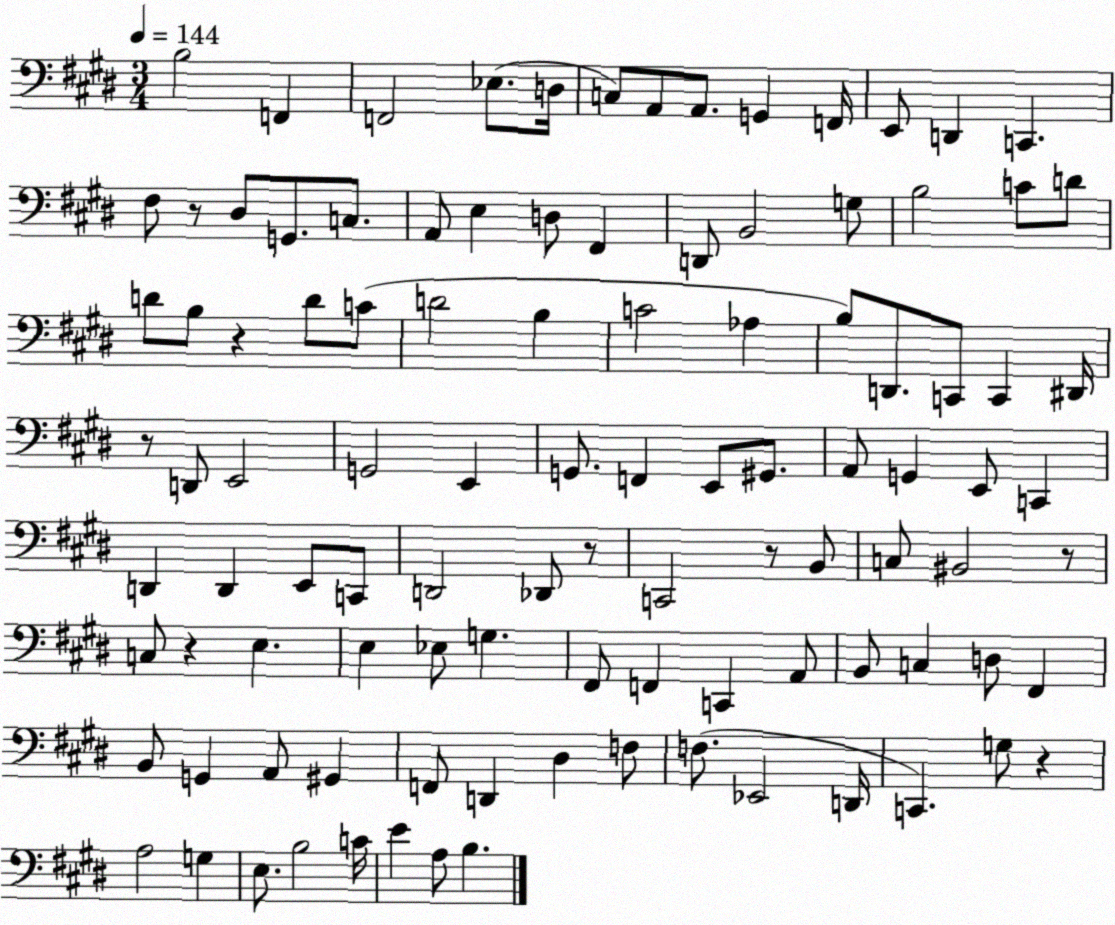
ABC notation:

X:1
T:
M:3/4
L:1/8
Q:1/4=144
K:E clef=bass
B,4 =F,,2 | =F,,4 (_E,3/2 =D,/2 | =C,) A,, A,,3/2 =G,,2 =F,,/2 | E,, =D,,2 =C,,3 |
F, z D, =G,,3/2 =C,3/2 | A,, E,2 =D, F,,2 | =D,, B,,4 =G, | B,4 =C =D |
=D B, z2 =D (=C | =D4 B,2 | =C4 _A,2 | B,) =D,,3/2 =C,, =C,,2 ^D,,/2 |
z =D,, E,,4 | =G,,4 E,,2 | =G,,3/2 =F,,2 E,, ^G,,3/2 | A,, =G,,2 E,, =C,,2 |
=D,,2 =D,,2 E,, =C,, | =D,,4 _D,, z | =C,,4 z B,, | =C, ^B,,4 z |
=C, z2 E,3 | E,2 _E, =G,3 | F,, =F,,2 =C,,2 A,, | B,, =C,2 =D, F,,2 |
B,, =G,,2 A,, ^G,,2 | =F,, =D,,2 ^D,2 =F, | (=F,3/2 _E,,4 =D,,/2 | =C,,3) =G, z2 |
A,4 =G,2 | E,3/2 B,4 =C/2 | E2 A, B,3 |]